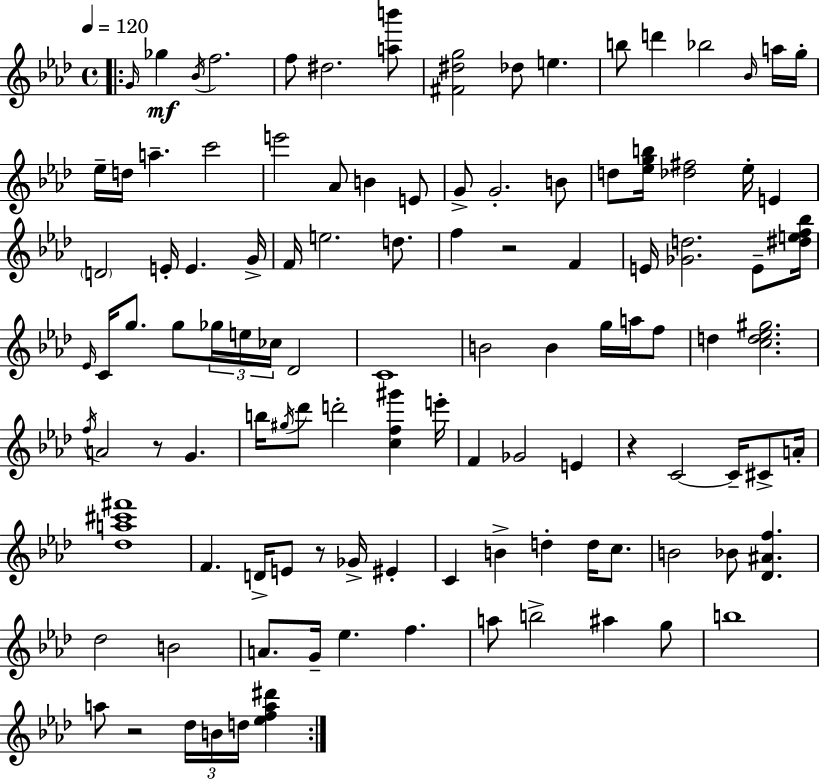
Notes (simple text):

{G4/s} Gb5/q {Bb4/s} F5/h. F5/e D#5/h. [A5,B6]/e [F#4,D#5,G5]/h Db5/e E5/q. B5/e D6/q Bb5/h {Bb4/s} A5/s G5/s Eb5/s D5/s A5/q. C6/h E6/h Ab4/e B4/q E4/e G4/e G4/h. B4/e D5/e [Eb5,G5,B5]/s [Db5,F#5]/h Eb5/s E4/q D4/h E4/s E4/q. G4/s F4/s E5/h. D5/e. F5/q R/h F4/q E4/s [Gb4,D5]/h. E4/e [D#5,E5,F5,Bb5]/s {Eb4/s} C4/s G5/e. G5/e 3(Gb5/s E5/s Cb5/s) Db4/h C4/w B4/h B4/q G5/s A5/s F5/e D5/q [C5,D5,Eb5,G#5]/h. {F5/s} A4/h R/e G4/q. B5/s {G#5/s} Db6/e D6/h [C5,F5,G#6]/q E6/s F4/q Gb4/h E4/q R/q C4/h C4/s C#4/e A4/s [Db5,A5,C#6,F#6]/w F4/q. D4/s E4/e R/e Gb4/s E#4/q C4/q B4/q D5/q D5/s C5/e. B4/h Bb4/e [Db4,A#4,F5]/q. Db5/h B4/h A4/e. G4/s Eb5/q. F5/q. A5/e B5/h A#5/q G5/e B5/w A5/e R/h 3(Db5/s B4/s D5/s) [Eb5,F5,A5,D#6]/q